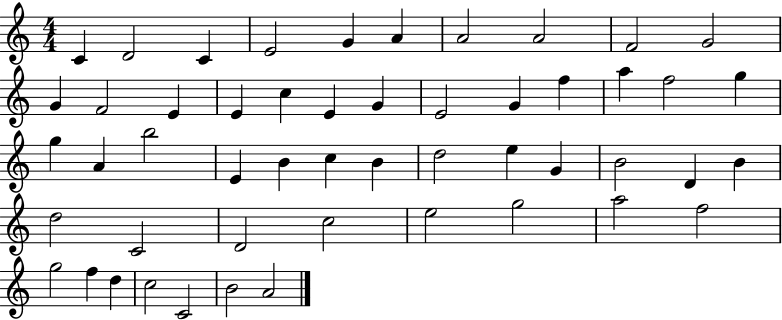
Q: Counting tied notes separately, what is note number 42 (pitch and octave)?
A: G5